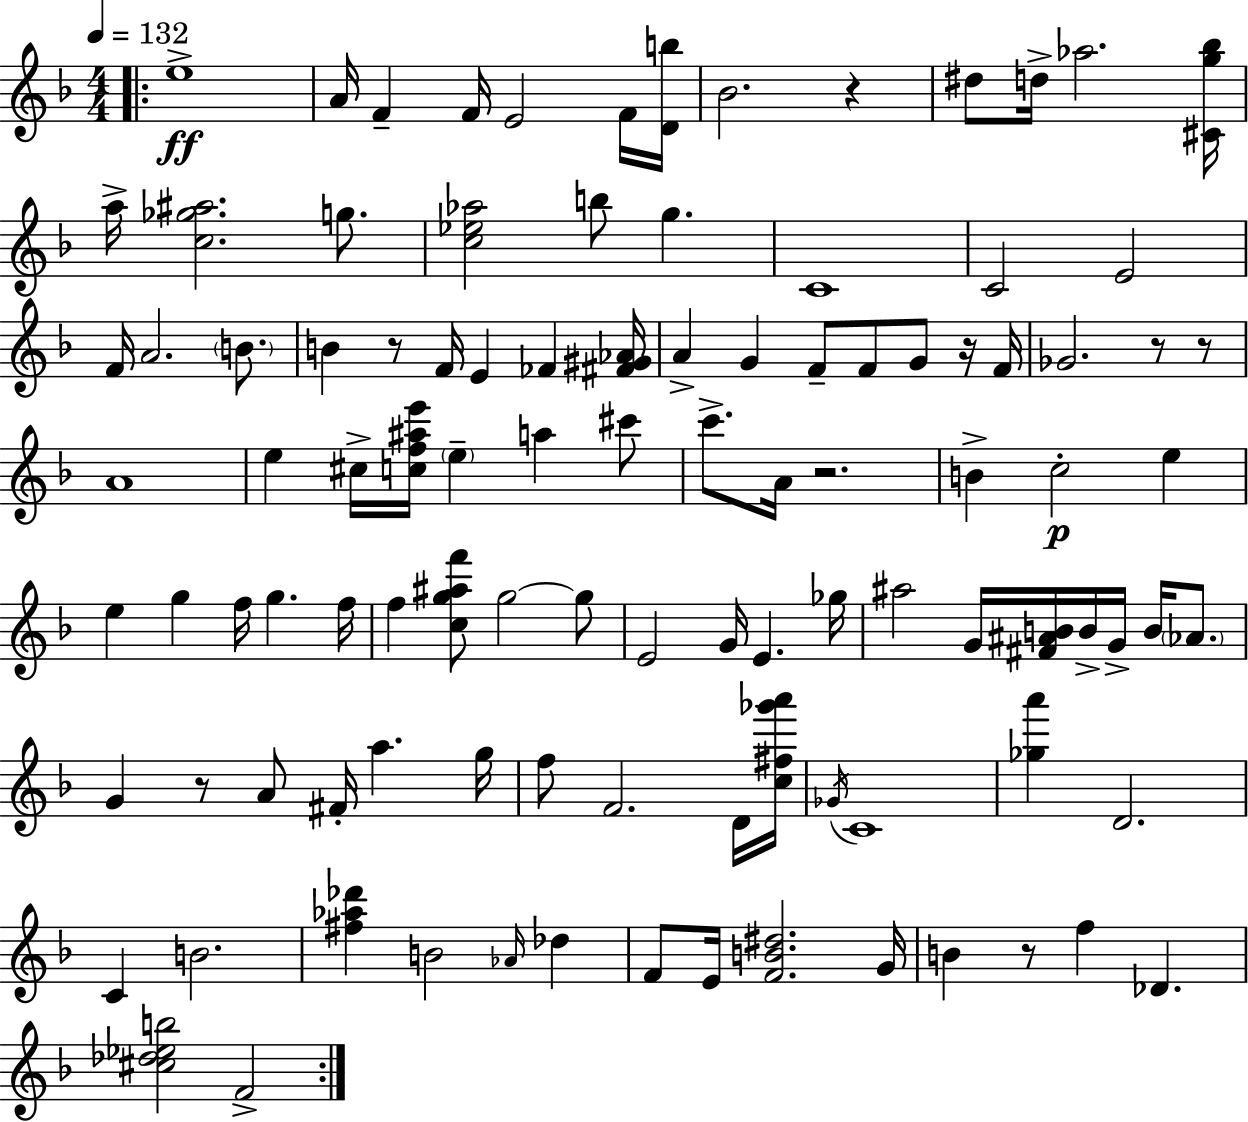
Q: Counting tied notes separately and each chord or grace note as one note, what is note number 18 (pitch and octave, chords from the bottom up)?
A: G5